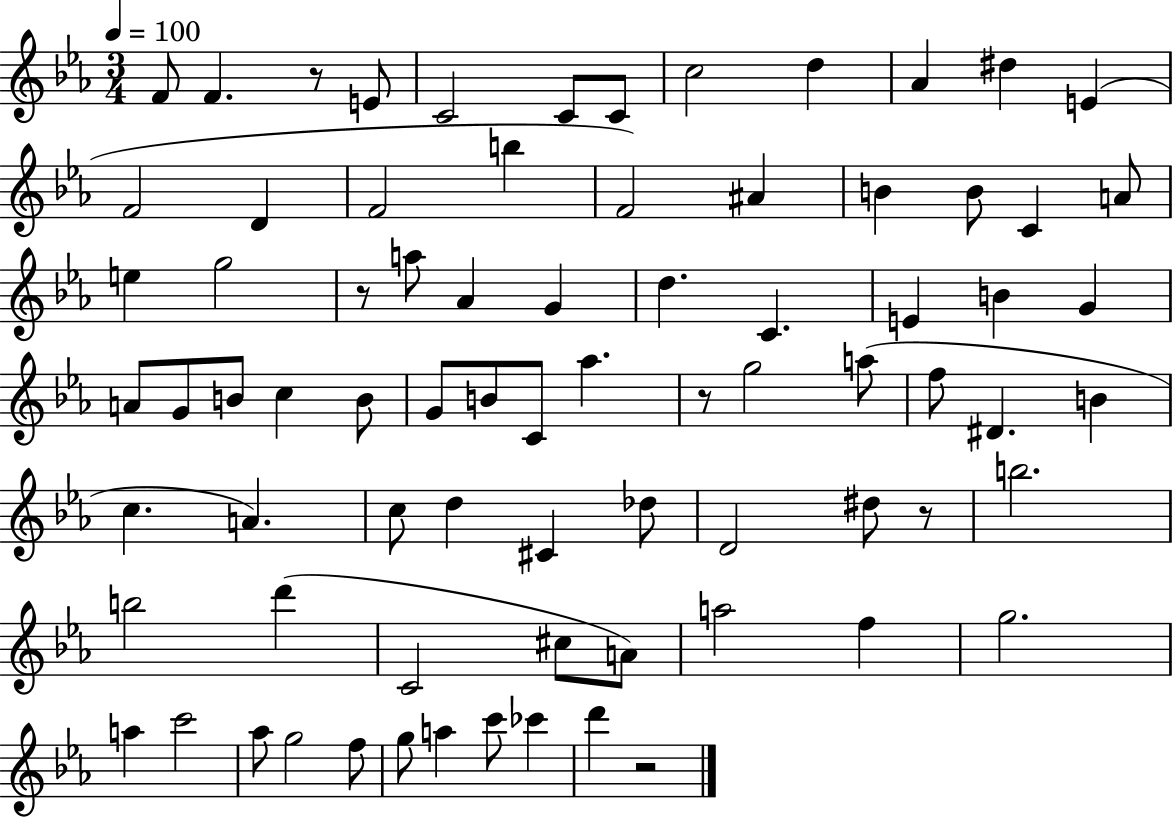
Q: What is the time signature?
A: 3/4